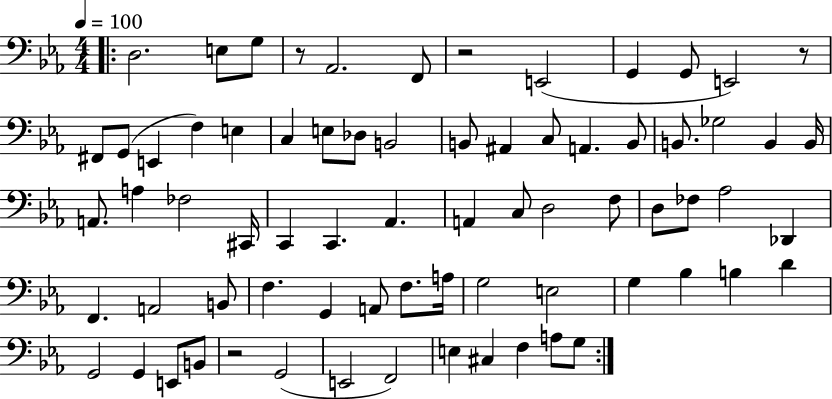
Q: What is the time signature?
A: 4/4